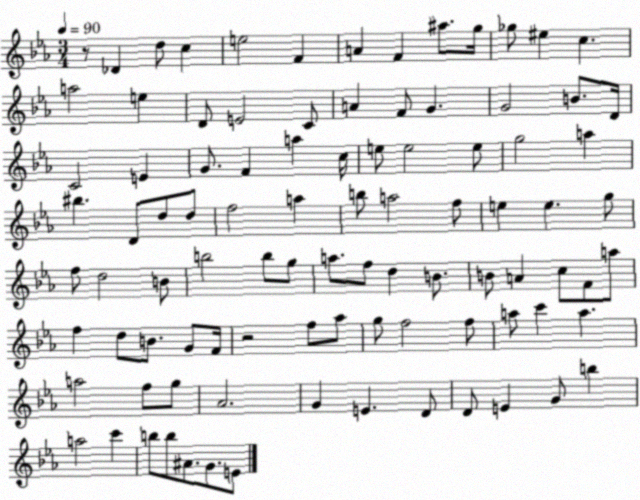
X:1
T:
M:3/4
L:1/8
Q:1/4=90
K:Eb
z _D2 =d c2 | =e4 F2 | =A2 F2 ^a3/2 g/2 | _g ^e2 c3 |
=a4 =e2 | D =E4 C | =A2 F G3 | G4 =B3/2 D/2 |
C4 =E2 | G3/2 F2 =a2 c/2 | =e =e4 =e | g4 =a2 |
^b3 D d d | f4 =a2 | =b =a4 f | =e2 =e3 g |
f d4 =B | =b4 =b g | =a3/2 f d2 =B3/2 | =B =A2 c F =a |
f2 d =B3/2 G F/2 | z4 f a | g f4 f | =a c'2 =a3 |
=a4 f g | A6 | G2 =E3 D | D =E2 G =b2 |
=a4 c'2 | =b =b ^A3/2 G3/2 =E |]